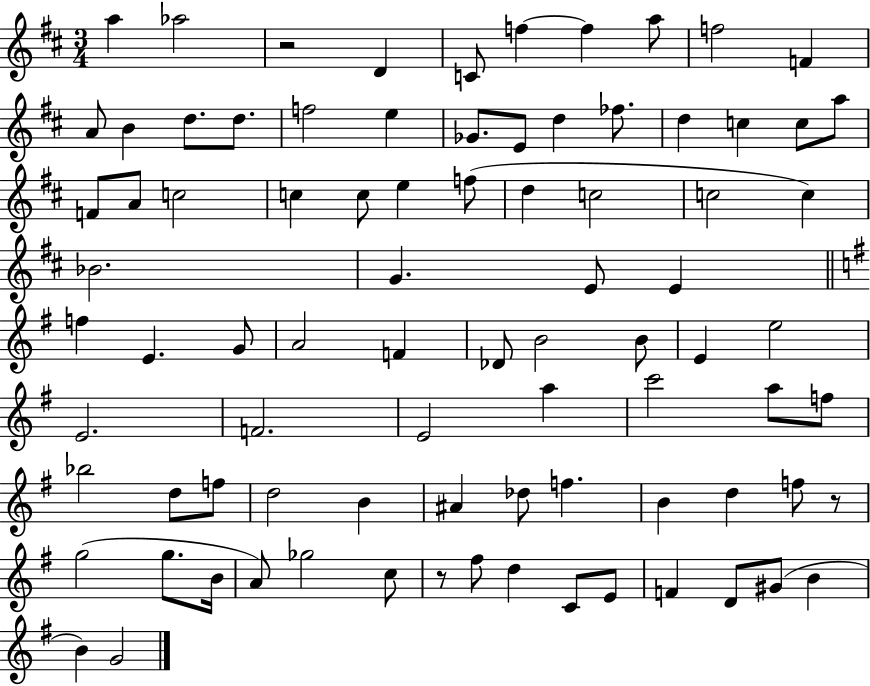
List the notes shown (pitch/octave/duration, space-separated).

A5/q Ab5/h R/h D4/q C4/e F5/q F5/q A5/e F5/h F4/q A4/e B4/q D5/e. D5/e. F5/h E5/q Gb4/e. E4/e D5/q Fb5/e. D5/q C5/q C5/e A5/e F4/e A4/e C5/h C5/q C5/e E5/q F5/e D5/q C5/h C5/h C5/q Bb4/h. G4/q. E4/e E4/q F5/q E4/q. G4/e A4/h F4/q Db4/e B4/h B4/e E4/q E5/h E4/h. F4/h. E4/h A5/q C6/h A5/e F5/e Bb5/h D5/e F5/e D5/h B4/q A#4/q Db5/e F5/q. B4/q D5/q F5/e R/e G5/h G5/e. B4/s A4/e Gb5/h C5/e R/e F#5/e D5/q C4/e E4/e F4/q D4/e G#4/e B4/q B4/q G4/h